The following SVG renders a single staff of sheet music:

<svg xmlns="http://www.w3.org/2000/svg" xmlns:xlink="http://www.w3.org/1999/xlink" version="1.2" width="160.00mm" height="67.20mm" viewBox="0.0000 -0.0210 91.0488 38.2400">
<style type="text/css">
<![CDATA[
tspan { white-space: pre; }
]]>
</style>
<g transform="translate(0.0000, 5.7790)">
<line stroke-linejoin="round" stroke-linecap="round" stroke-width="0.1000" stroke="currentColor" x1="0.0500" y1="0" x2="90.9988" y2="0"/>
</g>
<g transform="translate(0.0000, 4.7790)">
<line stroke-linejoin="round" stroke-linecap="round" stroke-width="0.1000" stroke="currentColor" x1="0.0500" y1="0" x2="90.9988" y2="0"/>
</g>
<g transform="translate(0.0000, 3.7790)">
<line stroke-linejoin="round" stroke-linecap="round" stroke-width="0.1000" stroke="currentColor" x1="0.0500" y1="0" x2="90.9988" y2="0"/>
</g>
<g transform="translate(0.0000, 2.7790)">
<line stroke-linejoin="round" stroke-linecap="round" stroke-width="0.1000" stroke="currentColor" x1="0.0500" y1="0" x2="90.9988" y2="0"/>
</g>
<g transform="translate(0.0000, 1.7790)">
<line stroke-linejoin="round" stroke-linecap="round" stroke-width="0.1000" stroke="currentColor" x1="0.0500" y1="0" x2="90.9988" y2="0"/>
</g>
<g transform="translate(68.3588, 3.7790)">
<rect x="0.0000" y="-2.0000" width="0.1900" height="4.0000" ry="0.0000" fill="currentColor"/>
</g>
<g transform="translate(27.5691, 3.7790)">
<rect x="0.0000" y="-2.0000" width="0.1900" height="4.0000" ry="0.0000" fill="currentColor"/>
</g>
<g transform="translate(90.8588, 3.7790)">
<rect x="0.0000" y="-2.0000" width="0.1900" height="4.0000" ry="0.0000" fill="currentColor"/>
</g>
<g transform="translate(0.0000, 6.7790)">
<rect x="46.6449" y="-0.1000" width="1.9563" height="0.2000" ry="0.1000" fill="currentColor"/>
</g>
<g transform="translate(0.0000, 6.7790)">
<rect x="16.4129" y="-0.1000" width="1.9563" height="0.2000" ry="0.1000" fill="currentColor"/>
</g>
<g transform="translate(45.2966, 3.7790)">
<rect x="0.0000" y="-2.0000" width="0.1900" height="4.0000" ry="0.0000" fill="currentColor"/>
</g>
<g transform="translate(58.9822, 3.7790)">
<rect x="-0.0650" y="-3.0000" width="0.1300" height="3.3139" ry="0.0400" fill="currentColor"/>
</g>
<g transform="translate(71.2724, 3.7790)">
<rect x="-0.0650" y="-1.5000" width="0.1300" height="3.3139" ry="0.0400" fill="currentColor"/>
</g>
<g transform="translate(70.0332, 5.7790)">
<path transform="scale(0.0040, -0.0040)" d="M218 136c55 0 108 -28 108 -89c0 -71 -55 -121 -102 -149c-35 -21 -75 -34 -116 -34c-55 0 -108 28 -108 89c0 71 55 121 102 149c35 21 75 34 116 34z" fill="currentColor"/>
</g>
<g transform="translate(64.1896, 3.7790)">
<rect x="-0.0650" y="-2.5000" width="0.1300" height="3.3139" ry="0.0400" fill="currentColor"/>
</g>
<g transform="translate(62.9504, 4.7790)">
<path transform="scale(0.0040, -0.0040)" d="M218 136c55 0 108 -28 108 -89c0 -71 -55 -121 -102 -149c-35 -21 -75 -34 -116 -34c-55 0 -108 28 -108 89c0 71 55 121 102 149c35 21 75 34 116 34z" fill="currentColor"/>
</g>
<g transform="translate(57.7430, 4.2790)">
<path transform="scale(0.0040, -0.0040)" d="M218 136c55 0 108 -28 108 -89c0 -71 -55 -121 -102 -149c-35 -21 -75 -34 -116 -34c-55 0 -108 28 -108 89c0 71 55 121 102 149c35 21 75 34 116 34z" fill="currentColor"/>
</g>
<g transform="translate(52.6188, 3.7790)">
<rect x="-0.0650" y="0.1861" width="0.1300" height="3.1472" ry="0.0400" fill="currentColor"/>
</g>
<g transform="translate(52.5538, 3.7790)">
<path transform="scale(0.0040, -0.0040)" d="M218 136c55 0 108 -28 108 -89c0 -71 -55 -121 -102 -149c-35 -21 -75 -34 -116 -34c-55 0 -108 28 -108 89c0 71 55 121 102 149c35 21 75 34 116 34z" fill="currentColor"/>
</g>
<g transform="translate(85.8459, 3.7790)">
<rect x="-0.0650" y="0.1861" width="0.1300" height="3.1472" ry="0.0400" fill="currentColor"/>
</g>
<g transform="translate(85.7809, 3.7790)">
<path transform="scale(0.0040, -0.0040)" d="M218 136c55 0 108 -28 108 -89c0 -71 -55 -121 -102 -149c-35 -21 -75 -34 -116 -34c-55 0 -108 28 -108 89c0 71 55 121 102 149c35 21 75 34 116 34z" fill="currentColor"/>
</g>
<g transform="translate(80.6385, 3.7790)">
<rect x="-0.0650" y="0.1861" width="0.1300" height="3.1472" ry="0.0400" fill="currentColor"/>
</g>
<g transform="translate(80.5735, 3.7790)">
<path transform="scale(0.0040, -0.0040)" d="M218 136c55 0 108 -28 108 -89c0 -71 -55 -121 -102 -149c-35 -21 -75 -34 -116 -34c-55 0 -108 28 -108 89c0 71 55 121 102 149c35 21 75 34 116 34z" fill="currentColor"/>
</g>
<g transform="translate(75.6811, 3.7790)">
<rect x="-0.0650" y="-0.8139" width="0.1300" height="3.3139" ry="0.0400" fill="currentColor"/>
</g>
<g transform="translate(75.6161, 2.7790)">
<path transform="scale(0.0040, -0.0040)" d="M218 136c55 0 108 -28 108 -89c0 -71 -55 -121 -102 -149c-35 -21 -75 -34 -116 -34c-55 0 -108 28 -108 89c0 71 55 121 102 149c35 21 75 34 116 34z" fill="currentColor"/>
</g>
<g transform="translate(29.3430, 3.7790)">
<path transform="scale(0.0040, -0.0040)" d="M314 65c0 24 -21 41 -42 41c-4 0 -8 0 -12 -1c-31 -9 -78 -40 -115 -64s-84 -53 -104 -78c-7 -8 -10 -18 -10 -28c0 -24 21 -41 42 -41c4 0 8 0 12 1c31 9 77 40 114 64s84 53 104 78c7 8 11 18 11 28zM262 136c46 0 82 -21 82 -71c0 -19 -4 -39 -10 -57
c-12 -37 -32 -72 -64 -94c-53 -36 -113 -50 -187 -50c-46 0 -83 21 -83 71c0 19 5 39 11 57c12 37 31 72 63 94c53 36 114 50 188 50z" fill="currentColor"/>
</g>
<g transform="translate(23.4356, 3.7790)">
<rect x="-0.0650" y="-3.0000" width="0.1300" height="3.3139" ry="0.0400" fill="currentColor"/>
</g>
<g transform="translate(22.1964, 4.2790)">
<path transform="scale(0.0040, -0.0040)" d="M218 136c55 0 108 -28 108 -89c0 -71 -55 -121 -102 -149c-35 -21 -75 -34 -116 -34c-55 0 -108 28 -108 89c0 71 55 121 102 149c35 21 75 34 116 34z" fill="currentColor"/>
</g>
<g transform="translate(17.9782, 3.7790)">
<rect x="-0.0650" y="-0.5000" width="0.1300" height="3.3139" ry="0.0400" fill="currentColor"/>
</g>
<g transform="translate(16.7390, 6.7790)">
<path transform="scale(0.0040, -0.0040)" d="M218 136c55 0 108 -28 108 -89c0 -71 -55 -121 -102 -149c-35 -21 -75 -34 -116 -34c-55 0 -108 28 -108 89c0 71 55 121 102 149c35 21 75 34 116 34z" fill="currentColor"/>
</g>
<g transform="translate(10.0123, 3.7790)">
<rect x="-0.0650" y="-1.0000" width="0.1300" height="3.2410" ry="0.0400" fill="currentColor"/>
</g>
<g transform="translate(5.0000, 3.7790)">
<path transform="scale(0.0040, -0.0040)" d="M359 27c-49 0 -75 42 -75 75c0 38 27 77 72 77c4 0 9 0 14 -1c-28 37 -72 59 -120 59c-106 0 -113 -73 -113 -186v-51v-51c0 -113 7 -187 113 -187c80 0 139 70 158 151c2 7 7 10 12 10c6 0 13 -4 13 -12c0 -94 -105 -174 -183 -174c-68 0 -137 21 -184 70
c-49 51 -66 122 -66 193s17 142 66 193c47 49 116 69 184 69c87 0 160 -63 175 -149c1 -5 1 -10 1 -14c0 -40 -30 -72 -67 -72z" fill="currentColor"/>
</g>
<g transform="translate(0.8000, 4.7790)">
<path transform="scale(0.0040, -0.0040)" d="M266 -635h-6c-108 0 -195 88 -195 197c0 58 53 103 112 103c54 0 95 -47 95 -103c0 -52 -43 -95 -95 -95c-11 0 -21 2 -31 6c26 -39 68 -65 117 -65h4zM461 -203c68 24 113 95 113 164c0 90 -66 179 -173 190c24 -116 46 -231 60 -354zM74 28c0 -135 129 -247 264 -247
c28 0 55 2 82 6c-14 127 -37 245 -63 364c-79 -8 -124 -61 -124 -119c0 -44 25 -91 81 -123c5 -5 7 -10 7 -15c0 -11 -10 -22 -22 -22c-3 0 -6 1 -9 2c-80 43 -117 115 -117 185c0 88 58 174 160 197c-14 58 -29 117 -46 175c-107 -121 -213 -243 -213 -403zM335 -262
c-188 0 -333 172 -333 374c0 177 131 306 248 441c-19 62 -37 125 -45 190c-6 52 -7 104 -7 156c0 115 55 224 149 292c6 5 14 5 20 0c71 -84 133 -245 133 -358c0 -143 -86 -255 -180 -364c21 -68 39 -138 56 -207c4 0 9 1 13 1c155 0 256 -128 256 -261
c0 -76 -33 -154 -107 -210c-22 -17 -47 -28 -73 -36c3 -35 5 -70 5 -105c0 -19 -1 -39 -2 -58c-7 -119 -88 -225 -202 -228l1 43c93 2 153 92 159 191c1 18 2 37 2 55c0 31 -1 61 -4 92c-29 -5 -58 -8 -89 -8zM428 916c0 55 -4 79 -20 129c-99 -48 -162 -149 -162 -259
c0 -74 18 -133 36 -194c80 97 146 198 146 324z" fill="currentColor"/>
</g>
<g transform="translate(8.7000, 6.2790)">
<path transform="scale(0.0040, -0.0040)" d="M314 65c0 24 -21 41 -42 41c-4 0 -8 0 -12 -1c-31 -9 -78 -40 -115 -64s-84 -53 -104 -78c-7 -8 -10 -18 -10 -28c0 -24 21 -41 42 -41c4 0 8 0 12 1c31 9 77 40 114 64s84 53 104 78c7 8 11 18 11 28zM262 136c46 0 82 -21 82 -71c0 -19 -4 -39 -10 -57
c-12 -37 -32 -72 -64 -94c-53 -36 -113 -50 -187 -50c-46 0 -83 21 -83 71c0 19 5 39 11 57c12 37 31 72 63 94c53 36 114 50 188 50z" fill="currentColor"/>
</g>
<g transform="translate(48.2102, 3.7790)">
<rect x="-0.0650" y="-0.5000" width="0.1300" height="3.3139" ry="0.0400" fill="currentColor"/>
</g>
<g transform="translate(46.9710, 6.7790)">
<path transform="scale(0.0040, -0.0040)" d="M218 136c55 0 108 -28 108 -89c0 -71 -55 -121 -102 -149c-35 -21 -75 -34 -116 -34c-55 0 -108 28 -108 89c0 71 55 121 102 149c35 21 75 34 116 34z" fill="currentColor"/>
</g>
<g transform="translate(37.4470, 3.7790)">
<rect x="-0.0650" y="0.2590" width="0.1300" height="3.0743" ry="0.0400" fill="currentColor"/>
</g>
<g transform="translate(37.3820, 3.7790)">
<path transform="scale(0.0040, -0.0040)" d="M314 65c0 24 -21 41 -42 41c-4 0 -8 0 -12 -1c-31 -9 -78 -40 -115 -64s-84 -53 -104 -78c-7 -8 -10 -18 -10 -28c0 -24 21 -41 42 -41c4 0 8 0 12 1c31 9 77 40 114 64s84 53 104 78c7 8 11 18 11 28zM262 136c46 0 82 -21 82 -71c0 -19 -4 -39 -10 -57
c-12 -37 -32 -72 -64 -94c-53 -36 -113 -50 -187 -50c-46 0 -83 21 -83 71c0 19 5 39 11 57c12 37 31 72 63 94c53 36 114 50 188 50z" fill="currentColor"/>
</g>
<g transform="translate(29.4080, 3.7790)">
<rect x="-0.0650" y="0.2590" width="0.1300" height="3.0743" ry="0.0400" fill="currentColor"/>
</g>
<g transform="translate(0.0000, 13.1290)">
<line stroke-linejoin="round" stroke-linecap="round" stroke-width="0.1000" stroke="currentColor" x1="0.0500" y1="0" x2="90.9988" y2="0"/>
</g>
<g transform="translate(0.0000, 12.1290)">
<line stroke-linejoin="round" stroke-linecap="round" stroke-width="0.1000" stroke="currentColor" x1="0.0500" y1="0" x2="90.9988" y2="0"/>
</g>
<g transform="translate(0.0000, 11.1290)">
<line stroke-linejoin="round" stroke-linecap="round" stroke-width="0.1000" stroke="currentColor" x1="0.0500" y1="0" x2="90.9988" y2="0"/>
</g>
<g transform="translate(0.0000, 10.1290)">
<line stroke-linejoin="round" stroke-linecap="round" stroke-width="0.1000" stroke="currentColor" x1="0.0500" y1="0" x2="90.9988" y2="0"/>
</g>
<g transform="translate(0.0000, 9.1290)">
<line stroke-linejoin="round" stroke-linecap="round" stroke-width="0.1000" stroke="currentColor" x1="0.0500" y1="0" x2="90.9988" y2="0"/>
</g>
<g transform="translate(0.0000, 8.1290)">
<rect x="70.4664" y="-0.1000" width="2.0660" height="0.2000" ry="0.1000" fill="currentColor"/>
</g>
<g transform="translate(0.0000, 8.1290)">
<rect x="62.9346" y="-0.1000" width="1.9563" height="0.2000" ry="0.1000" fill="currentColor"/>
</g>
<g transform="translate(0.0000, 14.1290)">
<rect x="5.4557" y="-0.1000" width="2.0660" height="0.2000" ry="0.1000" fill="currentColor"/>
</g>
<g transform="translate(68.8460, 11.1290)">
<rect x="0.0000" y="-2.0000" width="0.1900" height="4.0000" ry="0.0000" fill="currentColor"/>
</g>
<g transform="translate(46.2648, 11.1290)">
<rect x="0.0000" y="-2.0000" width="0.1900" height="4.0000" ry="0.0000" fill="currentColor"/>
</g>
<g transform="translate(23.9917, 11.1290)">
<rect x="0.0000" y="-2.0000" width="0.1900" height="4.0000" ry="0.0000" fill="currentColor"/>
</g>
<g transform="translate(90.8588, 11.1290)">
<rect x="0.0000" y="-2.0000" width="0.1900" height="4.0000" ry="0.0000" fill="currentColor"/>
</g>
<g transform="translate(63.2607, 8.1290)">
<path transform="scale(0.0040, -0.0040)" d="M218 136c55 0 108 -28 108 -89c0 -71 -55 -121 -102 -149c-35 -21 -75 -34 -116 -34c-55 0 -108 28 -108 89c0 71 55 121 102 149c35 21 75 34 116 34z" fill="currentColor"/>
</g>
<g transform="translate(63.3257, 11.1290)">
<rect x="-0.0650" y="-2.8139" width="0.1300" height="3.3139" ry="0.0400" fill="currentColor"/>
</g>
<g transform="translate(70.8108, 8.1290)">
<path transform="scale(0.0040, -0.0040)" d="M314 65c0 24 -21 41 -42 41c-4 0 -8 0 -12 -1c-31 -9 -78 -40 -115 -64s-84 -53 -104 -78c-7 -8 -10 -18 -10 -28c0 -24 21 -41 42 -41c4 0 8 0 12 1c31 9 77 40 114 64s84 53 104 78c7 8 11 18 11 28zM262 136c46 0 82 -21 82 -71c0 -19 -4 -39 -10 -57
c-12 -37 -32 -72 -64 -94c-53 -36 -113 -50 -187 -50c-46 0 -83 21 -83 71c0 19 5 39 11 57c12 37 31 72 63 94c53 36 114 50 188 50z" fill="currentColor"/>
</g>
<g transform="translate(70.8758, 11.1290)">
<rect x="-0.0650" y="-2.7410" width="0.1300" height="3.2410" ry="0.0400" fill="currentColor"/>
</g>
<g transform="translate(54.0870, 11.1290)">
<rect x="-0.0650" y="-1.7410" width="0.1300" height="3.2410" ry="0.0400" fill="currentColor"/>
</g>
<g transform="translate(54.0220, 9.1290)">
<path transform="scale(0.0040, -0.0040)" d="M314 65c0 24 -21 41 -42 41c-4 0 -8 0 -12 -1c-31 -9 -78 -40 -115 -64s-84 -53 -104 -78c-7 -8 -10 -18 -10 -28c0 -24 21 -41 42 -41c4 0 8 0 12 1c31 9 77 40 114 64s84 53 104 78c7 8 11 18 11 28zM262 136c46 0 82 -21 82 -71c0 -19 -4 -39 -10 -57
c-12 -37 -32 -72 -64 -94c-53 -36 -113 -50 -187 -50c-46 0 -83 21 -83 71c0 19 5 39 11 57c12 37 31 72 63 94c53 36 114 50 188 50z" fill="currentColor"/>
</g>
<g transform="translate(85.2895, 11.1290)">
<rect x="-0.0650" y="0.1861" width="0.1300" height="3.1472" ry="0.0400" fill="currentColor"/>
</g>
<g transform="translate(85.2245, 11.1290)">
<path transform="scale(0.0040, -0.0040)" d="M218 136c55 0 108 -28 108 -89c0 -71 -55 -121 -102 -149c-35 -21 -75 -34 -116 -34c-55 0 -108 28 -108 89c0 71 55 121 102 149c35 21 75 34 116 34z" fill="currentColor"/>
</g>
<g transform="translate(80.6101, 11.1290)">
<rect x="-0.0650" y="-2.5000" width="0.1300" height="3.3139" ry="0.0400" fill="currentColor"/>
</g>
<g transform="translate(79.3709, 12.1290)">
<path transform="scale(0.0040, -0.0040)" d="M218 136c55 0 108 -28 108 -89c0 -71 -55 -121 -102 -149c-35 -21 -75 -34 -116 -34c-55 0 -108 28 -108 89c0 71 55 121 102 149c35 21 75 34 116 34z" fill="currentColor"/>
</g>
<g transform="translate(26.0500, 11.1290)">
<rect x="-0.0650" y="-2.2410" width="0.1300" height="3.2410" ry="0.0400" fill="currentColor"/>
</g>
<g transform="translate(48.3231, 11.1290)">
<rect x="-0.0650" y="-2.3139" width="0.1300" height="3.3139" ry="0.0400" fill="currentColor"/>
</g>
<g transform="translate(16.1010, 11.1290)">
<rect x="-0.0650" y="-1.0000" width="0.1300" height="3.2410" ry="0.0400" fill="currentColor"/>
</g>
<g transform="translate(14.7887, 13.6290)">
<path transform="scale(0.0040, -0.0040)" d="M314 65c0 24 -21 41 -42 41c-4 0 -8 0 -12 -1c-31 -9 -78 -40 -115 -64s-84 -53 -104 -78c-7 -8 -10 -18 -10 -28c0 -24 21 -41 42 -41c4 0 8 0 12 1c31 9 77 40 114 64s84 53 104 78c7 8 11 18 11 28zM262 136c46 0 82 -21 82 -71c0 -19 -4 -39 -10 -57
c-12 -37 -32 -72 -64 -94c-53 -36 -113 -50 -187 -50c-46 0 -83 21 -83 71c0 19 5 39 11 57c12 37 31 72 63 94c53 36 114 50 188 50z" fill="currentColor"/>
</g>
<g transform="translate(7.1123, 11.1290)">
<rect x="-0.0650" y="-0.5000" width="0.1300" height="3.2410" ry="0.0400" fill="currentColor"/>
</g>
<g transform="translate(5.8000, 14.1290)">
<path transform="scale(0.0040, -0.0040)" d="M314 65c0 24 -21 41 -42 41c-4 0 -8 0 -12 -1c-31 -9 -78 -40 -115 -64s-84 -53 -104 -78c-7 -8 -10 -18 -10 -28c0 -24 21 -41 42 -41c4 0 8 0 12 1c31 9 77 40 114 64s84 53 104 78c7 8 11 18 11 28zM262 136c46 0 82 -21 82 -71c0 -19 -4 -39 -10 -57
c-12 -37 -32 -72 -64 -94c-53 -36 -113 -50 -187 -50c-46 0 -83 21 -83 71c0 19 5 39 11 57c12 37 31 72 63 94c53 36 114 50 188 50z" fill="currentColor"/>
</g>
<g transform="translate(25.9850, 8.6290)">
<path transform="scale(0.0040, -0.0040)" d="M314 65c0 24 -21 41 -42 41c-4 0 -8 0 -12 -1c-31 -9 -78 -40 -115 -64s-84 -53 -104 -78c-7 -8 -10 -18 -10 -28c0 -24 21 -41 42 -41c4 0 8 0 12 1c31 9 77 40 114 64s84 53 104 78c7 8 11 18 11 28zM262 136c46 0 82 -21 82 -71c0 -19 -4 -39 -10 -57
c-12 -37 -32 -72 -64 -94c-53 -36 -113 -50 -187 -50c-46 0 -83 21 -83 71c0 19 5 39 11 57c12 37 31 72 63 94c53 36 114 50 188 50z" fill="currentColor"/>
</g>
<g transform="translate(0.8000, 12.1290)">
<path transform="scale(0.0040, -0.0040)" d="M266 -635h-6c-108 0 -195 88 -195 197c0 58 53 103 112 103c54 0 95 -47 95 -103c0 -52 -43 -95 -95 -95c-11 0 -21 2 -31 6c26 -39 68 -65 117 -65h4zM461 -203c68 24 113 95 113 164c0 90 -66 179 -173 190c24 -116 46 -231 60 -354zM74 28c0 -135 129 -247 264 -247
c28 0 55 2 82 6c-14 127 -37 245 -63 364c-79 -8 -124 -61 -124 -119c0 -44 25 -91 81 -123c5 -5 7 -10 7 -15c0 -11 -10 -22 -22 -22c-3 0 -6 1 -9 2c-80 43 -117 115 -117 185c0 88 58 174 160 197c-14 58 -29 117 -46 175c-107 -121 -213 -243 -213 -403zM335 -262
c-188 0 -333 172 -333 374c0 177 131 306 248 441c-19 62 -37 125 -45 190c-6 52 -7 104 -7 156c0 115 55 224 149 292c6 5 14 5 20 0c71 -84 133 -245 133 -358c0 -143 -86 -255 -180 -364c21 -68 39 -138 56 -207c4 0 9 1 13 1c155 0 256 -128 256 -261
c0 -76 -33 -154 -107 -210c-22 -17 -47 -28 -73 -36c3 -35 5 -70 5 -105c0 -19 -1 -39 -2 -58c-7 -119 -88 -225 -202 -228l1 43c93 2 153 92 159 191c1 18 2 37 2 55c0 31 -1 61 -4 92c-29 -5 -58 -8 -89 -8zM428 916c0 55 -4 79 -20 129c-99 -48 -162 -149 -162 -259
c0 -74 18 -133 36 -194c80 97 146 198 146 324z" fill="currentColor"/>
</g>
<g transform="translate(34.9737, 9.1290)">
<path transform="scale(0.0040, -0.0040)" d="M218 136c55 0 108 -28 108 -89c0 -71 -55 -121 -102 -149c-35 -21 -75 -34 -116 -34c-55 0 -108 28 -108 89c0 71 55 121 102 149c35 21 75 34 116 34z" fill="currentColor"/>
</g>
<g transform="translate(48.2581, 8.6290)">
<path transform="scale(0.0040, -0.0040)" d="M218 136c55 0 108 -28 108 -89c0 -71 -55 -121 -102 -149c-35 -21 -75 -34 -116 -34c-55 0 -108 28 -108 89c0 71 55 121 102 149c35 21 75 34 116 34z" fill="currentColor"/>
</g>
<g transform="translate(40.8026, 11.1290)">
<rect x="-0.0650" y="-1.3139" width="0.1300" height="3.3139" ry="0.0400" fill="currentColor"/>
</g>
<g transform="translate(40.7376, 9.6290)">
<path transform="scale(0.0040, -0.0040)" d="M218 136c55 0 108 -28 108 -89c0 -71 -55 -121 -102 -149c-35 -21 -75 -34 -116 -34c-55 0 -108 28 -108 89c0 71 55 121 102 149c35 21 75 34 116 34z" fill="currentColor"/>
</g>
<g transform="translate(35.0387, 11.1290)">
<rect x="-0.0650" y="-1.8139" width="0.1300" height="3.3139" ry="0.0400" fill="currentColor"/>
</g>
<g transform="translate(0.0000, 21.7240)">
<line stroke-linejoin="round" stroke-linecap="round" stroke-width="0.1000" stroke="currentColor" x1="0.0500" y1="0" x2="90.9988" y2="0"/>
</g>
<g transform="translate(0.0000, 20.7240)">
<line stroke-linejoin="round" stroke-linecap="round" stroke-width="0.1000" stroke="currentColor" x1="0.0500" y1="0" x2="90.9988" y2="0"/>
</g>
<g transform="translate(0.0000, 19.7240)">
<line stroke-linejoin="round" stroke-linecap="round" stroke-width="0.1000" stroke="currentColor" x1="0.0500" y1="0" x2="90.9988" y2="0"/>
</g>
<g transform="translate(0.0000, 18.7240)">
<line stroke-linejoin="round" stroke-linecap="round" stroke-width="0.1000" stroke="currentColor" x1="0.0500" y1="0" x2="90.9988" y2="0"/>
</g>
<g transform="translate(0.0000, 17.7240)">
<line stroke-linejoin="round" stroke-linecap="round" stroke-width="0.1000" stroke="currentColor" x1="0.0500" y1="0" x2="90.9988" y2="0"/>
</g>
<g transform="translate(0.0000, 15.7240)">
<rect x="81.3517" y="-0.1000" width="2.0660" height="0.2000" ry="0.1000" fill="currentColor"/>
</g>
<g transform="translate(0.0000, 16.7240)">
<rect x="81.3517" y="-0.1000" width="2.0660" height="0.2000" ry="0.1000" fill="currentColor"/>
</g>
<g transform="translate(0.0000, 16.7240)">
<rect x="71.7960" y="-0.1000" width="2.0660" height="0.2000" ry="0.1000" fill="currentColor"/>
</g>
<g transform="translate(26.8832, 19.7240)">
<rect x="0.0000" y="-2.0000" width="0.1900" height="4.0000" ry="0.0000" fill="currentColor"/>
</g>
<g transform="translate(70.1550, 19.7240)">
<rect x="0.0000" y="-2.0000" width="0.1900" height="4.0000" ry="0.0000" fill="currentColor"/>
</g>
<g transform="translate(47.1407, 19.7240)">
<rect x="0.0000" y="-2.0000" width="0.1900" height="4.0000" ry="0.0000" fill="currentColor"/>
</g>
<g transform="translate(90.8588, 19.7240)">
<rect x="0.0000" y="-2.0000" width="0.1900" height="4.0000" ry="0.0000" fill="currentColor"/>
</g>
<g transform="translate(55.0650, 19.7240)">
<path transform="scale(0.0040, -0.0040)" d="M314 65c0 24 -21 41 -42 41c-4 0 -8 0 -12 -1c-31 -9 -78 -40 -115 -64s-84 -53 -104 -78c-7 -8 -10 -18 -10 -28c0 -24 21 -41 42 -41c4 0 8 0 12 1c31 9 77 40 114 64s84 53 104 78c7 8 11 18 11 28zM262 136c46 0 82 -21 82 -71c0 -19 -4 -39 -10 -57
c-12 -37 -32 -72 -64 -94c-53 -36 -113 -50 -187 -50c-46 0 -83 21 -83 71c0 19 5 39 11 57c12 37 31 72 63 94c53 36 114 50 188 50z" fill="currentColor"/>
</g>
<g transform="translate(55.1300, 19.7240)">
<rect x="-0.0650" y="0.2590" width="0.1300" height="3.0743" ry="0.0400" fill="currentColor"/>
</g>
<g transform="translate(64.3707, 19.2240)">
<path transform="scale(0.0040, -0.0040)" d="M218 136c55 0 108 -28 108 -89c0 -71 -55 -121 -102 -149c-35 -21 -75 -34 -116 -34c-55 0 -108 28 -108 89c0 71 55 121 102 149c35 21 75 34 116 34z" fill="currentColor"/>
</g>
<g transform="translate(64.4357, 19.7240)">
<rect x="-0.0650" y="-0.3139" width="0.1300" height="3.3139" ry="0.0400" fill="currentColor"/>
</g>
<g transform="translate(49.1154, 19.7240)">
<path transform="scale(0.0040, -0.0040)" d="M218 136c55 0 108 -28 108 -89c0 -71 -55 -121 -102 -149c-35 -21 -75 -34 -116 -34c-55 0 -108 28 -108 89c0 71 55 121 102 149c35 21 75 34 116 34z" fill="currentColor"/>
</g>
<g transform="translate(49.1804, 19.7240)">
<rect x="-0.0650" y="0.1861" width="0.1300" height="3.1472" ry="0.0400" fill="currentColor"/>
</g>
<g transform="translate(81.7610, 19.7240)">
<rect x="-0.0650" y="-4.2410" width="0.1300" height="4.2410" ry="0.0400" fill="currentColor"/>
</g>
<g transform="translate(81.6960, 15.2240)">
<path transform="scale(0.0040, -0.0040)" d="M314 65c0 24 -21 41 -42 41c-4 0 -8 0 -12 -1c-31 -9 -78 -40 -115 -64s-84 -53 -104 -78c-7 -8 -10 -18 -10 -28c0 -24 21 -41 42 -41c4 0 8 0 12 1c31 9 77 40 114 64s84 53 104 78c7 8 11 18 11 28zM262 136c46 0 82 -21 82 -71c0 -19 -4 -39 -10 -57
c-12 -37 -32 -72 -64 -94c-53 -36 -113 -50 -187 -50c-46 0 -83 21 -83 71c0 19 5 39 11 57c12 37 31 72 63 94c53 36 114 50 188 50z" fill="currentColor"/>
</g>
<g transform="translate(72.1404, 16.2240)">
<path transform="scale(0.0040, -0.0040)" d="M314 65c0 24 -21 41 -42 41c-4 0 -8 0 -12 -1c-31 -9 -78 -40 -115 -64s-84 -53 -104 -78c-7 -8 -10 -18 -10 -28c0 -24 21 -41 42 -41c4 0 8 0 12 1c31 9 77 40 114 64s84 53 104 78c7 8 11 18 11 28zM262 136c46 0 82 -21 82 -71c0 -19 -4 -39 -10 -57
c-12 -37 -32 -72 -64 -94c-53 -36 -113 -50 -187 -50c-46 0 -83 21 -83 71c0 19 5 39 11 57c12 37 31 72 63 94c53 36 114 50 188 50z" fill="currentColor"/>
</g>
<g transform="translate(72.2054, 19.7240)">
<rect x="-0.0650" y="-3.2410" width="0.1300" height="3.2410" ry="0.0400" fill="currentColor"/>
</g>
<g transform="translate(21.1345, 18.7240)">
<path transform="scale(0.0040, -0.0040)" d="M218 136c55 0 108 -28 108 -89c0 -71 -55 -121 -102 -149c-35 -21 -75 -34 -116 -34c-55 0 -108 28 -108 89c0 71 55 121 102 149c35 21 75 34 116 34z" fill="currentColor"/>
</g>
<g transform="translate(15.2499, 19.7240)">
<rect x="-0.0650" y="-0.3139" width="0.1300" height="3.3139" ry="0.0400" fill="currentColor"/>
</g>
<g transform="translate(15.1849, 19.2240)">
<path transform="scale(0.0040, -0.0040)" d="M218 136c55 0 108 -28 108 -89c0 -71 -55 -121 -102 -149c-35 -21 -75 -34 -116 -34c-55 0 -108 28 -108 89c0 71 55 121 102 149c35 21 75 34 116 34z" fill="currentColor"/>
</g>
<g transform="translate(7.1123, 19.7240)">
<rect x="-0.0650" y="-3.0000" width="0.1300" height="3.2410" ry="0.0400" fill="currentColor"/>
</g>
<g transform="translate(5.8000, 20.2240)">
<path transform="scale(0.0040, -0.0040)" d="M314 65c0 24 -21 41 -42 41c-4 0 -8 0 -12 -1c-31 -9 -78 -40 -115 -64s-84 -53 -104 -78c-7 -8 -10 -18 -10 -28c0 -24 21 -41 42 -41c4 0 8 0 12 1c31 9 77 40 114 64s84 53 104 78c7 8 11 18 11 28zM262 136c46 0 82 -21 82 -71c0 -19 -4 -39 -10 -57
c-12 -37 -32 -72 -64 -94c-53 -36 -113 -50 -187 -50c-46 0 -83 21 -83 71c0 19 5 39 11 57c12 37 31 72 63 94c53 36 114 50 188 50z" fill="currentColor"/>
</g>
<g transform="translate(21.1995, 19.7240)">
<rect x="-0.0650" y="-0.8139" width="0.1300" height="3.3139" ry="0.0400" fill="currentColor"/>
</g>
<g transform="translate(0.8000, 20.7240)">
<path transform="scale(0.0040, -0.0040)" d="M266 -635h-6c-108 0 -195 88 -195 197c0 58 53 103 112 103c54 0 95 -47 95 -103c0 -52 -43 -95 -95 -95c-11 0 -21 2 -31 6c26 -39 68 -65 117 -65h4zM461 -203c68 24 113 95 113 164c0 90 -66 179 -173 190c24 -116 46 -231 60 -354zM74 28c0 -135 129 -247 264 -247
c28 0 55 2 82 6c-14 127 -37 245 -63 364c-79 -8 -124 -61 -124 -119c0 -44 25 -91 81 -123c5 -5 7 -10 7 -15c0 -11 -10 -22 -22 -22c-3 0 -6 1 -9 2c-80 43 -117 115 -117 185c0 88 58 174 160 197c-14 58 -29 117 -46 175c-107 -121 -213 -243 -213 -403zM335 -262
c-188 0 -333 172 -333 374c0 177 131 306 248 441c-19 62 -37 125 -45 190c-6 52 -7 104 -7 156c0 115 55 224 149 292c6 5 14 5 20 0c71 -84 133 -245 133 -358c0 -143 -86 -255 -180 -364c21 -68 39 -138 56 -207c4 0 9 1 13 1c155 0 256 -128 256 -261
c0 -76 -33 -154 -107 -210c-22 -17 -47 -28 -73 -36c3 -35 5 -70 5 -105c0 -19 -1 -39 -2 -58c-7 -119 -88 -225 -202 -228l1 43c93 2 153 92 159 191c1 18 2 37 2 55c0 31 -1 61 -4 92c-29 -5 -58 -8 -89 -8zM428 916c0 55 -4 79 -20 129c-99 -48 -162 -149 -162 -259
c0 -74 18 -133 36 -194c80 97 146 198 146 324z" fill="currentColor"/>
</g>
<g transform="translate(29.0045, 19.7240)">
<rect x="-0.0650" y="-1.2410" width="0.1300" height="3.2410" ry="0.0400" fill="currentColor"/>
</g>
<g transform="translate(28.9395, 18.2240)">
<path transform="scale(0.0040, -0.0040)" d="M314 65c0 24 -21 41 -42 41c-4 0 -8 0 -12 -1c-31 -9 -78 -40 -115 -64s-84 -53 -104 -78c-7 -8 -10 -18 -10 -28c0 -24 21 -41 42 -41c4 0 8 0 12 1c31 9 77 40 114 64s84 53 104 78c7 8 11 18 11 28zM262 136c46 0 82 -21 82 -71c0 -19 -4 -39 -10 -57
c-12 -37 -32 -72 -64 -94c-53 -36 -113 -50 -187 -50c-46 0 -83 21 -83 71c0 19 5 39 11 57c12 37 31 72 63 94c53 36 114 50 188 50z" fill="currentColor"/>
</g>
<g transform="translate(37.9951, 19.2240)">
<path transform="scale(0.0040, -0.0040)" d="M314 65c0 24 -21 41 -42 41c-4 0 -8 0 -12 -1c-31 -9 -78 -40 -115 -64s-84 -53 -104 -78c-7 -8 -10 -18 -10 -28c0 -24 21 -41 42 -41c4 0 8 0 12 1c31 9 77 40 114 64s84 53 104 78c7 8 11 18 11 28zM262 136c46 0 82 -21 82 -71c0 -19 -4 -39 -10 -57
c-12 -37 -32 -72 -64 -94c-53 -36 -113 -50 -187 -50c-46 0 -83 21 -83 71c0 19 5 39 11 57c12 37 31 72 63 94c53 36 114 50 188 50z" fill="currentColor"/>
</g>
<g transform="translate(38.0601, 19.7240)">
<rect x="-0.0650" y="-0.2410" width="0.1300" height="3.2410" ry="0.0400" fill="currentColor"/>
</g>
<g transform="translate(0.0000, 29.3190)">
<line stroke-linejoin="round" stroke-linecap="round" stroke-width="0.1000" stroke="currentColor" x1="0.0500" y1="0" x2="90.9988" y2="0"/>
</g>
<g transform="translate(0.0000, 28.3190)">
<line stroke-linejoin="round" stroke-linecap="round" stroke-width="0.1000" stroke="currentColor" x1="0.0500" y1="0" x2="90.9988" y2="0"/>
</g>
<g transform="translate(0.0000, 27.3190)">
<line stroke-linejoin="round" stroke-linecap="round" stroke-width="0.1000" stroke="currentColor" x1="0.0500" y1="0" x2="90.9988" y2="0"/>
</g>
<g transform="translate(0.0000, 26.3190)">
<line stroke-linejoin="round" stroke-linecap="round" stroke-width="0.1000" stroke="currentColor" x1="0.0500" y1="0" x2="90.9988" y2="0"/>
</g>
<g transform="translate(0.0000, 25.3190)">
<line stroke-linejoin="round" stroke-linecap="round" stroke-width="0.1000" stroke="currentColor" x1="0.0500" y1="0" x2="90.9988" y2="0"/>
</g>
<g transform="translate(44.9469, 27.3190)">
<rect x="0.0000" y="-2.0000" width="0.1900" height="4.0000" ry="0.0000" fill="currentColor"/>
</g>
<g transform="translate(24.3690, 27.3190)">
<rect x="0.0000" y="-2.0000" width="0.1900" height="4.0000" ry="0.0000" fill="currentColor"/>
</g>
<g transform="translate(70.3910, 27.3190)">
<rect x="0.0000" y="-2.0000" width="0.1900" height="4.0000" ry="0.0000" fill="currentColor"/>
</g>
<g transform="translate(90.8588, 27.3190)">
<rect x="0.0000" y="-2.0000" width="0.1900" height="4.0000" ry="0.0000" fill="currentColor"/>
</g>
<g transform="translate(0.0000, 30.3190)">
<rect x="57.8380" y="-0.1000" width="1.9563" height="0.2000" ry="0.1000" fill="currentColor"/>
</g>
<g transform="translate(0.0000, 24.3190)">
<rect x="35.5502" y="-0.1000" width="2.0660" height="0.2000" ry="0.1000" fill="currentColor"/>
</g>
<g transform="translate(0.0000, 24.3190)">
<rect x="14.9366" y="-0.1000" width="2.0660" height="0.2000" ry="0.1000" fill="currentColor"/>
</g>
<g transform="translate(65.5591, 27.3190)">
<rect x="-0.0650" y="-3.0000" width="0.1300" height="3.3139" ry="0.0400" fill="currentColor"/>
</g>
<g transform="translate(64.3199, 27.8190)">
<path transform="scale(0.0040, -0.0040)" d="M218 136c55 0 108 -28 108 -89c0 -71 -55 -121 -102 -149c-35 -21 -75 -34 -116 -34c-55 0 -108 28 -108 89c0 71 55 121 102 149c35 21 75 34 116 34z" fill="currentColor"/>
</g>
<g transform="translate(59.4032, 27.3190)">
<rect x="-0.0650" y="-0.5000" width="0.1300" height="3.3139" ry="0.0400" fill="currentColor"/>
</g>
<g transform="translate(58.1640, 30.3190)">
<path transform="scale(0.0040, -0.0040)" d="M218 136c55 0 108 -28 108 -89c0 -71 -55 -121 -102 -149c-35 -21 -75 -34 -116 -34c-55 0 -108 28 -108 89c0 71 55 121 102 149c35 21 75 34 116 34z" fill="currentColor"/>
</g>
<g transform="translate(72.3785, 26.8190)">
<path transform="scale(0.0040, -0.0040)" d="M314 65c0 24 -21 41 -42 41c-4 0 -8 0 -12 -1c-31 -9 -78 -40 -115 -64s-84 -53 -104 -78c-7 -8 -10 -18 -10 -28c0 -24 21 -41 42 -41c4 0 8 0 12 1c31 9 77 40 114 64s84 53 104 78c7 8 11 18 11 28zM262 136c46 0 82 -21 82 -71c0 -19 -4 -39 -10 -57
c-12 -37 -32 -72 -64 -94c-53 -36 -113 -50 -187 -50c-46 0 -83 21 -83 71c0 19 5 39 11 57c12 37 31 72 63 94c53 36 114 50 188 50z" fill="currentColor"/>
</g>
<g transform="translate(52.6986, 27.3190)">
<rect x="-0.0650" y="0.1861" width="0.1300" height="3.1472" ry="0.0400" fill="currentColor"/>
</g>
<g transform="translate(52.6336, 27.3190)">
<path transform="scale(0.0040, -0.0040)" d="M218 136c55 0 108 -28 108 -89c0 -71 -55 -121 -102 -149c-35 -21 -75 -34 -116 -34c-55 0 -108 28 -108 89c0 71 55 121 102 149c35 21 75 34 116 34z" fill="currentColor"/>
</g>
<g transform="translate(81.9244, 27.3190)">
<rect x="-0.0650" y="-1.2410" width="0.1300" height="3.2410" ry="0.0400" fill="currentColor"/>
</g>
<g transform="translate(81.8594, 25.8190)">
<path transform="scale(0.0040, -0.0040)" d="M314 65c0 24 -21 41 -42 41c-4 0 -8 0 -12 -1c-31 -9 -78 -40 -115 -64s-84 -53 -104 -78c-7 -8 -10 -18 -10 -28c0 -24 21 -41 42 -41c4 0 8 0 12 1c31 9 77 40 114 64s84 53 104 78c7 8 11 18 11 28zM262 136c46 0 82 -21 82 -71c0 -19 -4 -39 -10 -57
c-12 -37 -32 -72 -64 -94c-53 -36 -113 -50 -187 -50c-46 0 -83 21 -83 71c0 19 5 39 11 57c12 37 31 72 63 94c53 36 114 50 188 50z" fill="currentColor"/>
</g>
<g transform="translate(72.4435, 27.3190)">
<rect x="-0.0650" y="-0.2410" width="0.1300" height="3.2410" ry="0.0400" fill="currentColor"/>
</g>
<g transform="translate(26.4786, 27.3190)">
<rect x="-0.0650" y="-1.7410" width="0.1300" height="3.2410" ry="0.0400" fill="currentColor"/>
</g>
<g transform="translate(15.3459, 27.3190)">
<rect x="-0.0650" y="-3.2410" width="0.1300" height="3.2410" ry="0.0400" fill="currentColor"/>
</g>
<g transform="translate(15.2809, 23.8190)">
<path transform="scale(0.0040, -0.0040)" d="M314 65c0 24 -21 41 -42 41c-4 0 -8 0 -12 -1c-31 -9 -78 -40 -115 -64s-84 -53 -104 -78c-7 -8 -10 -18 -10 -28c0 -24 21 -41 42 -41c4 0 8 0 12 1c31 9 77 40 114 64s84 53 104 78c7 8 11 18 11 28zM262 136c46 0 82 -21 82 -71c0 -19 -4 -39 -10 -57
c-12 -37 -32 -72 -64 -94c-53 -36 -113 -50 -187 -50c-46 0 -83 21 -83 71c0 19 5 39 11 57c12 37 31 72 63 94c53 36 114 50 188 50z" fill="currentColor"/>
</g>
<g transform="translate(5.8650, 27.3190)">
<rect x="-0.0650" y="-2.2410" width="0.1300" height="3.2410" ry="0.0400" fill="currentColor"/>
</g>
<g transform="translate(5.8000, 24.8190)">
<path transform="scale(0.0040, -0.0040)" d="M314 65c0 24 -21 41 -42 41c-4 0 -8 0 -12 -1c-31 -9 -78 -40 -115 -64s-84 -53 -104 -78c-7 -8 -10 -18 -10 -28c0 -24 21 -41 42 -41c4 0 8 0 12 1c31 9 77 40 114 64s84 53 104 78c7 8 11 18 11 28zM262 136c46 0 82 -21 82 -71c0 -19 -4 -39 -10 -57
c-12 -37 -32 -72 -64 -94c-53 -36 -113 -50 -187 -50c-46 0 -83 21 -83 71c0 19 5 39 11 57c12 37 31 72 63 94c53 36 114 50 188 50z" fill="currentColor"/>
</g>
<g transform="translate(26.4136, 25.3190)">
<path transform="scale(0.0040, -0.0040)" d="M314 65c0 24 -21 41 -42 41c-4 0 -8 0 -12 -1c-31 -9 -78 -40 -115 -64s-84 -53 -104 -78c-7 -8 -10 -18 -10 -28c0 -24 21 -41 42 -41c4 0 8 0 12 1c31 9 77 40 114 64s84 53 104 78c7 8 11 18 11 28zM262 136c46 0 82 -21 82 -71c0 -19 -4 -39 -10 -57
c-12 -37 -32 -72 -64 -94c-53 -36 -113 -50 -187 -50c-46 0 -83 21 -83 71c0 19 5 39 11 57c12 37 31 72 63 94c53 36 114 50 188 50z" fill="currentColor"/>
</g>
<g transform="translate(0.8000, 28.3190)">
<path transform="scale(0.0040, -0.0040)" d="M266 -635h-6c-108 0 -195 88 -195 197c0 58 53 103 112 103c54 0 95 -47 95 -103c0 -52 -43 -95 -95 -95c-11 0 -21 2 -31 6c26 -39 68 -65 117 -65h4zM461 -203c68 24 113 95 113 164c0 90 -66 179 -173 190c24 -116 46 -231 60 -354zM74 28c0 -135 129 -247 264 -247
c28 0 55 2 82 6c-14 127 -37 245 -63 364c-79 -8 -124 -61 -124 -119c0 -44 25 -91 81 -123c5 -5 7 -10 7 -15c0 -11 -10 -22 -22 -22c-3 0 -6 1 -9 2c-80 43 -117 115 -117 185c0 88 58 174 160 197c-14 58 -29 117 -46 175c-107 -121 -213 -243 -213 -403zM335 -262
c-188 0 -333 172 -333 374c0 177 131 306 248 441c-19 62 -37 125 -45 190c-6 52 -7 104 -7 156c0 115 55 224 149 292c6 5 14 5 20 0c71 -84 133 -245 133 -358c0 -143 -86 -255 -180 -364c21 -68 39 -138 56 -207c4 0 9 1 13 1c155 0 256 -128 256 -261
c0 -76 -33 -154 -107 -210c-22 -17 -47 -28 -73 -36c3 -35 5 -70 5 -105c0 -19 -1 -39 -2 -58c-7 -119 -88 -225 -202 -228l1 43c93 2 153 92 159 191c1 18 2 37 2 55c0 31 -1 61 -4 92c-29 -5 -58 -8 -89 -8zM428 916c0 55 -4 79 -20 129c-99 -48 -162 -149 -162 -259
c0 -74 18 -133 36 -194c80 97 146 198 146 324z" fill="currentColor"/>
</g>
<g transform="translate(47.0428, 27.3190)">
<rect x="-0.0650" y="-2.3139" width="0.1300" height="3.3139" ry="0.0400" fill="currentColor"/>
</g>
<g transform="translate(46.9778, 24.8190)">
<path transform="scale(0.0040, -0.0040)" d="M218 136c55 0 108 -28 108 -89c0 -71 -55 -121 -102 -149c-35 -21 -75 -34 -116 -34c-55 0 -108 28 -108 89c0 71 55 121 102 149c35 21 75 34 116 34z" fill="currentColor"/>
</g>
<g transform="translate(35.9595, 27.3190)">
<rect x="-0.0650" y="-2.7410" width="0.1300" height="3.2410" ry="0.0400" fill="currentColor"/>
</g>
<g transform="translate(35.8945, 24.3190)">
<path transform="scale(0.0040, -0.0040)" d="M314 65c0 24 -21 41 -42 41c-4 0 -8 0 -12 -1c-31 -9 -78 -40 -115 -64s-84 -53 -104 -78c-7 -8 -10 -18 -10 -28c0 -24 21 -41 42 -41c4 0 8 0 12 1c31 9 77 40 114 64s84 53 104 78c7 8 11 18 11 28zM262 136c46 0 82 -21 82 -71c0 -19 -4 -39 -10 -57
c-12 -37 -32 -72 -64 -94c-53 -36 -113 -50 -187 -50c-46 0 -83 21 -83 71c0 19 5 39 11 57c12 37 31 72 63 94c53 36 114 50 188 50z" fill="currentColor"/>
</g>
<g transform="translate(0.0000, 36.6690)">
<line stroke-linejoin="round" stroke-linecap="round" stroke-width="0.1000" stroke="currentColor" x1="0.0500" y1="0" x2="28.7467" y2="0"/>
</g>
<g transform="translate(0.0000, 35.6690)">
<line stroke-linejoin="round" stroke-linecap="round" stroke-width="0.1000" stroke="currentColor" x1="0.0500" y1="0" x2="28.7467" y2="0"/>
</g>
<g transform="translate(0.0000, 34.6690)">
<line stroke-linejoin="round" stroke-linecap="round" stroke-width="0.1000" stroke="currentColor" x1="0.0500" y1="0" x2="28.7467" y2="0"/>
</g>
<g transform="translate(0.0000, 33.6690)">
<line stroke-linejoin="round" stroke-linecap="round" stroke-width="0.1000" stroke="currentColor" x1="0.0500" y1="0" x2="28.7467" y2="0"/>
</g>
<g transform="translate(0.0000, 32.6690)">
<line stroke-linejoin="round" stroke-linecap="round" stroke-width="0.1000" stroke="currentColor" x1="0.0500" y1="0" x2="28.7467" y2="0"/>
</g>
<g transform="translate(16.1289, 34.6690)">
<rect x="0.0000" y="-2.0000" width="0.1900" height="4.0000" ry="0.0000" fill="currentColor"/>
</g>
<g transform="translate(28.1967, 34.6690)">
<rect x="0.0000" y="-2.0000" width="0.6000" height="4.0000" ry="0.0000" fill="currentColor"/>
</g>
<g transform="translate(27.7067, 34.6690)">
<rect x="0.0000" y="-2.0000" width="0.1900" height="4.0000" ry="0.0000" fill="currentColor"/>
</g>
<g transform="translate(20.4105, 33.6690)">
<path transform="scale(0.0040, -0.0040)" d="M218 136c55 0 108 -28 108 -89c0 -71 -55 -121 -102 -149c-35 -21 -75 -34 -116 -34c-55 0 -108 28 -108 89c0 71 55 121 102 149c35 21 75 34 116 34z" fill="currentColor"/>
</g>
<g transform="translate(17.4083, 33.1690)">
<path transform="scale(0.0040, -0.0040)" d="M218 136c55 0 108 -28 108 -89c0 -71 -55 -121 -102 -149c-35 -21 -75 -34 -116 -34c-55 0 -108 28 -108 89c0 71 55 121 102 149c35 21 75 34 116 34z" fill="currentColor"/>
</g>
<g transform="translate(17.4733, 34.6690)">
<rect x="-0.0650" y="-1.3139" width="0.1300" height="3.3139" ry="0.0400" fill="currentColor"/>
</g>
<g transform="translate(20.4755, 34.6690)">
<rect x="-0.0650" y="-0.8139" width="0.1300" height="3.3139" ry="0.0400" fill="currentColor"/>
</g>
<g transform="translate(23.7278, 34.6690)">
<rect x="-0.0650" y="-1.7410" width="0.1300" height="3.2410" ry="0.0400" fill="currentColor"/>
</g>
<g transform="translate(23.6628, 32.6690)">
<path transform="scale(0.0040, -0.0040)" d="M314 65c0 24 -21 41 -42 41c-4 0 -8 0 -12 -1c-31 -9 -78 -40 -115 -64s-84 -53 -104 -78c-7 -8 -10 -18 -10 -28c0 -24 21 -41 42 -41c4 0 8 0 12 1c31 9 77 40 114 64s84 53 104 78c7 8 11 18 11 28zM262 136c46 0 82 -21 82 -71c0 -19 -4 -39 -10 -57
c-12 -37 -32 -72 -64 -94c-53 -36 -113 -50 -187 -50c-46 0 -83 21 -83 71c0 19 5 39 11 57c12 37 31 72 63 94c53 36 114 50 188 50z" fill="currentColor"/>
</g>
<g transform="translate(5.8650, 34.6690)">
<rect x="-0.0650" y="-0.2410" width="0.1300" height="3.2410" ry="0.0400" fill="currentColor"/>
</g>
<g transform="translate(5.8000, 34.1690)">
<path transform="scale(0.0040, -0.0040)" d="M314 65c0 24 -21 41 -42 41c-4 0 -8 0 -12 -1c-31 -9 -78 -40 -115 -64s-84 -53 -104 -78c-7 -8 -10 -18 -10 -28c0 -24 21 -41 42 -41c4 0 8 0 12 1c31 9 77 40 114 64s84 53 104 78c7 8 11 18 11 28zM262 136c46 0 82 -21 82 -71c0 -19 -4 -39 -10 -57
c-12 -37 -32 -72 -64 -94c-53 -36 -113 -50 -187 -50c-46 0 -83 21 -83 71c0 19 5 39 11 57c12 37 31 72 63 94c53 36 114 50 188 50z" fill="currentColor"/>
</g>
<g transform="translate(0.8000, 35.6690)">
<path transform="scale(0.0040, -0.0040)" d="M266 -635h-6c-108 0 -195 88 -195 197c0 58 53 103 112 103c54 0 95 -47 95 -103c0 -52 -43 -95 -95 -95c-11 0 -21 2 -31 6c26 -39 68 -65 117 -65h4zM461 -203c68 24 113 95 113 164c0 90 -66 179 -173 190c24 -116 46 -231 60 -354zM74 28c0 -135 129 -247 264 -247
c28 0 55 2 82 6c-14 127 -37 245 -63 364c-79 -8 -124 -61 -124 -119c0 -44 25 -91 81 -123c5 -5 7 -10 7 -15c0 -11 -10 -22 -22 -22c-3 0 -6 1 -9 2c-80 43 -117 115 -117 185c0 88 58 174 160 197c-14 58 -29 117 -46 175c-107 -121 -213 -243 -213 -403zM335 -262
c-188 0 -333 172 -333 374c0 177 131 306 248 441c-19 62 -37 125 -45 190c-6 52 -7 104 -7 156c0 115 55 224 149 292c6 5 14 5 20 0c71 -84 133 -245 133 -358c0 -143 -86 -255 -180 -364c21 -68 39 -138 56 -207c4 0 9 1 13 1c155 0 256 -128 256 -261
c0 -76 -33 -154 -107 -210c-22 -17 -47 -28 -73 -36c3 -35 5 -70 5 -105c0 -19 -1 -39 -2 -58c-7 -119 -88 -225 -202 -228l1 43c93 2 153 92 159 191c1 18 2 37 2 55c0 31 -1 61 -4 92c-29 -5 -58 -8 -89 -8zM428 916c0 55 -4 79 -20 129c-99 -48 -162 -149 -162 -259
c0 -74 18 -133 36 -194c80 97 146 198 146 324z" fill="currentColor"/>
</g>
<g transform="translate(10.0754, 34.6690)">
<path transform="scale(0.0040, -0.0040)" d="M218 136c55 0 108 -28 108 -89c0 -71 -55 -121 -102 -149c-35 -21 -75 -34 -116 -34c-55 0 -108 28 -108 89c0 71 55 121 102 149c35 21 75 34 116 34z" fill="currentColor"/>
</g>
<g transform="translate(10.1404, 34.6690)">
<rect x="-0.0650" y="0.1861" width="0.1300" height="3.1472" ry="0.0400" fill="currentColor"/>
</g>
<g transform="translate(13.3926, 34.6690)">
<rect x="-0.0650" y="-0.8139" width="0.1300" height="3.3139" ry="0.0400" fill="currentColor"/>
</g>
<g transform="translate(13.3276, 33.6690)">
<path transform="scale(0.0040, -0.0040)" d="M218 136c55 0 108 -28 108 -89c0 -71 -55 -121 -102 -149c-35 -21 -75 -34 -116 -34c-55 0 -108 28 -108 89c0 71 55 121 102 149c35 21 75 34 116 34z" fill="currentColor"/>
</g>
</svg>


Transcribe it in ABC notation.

X:1
T:
M:C
L:1/8
K:C
D4 C2 A2 | B4 B4 | C2 B2 A2 G2 | E2 d2 B2 B2 |
C4 D4 | g4 f2 e2 | g2 f4 a2 | a4 G2 B2 |
A4 c2 d2 | e4 c4 | B2 B4 c2 | b4 d'4 |
g4 b4 | f4 a4 | g2 B2 C2 A2 | c4 e4 |
c4 B2 d2 | e2 d2 f4 |]